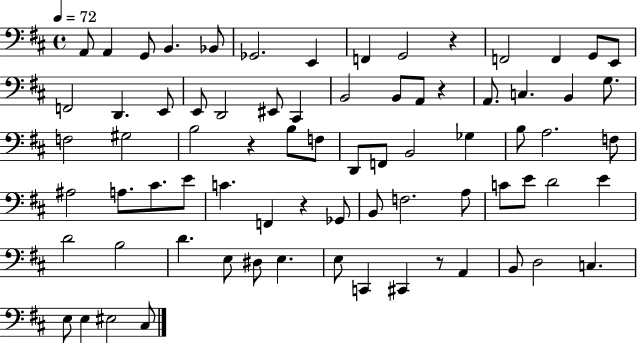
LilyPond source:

{
  \clef bass
  \time 4/4
  \defaultTimeSignature
  \key d \major
  \tempo 4 = 72
  a,8 a,4 g,8 b,4. bes,8 | ges,2. e,4 | f,4 g,2 r4 | f,2 f,4 g,8 e,8 | \break f,2 d,4. e,8 | e,8 d,2 eis,8 cis,4 | b,2 b,8 a,8 r4 | a,8. c4. b,4 g8. | \break f2 gis2 | b2 r4 b8 f8 | d,8 f,8 b,2 ges4 | b8 a2. f8 | \break ais2 a8. cis'8. e'8 | c'4. f,4 r4 ges,8 | b,8 f2. a8 | c'8 e'8 d'2 e'4 | \break d'2 b2 | d'4. e8 dis8 e4. | e8 c,4 cis,4 r8 a,4 | b,8 d2 c4. | \break e8 e4 eis2 cis8 | \bar "|."
}